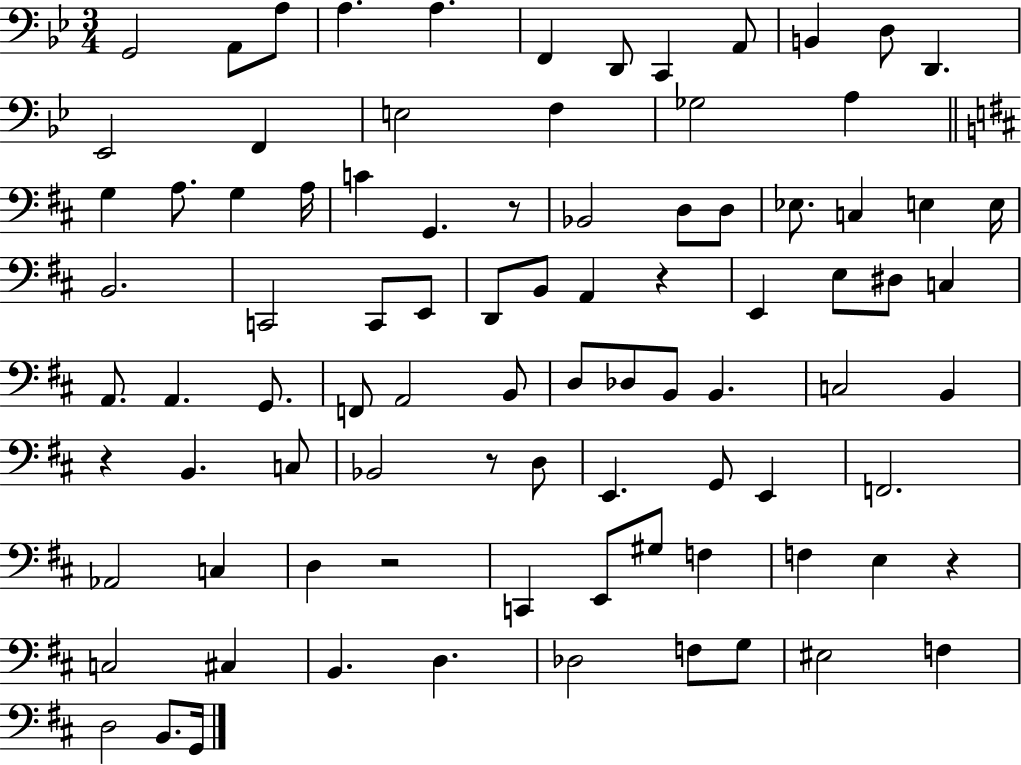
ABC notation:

X:1
T:
M:3/4
L:1/8
K:Bb clef=bass
G,,4 A,, A, | A,3 A,3 | F,,2 D,, C,,2 A,, | =B,,2 D, D,,3 |
E,,4 F,,2 | =E,4 F,2 | _G,4 A,2 ||
K:Bm clef=bass
G,2 A,3/2 G,2 A,/2 | =C2 G,,3 z | _B,,4 D, D, | _E,3/2 =C,2 =E,2 =E,/2 |
B,,6 | =C,,4 =C,, E,, | D,, B,, A,,2 z2 | E,,2 E, ^D, =C,2 |
A,,3/2 A,,3 G,,3/2 | =F,, A,,4 B,, | D, _D, B,, B,,3 | =C,4 B,,2 |
z2 B,,3 =C, | _B,,4 z D, | E,,3 G,, E,,2 | =F,,6 |
_A,,4 =C,2 | D,2 z4 | =C,,2 E,, ^G, =F,2 | =F,2 E,2 z2 |
=C,4 ^C,2 | B,,3 D,3 | _D,4 =F, G, | ^E,4 =F,2 |
D,4 B,,3/2 G,,/2 |]